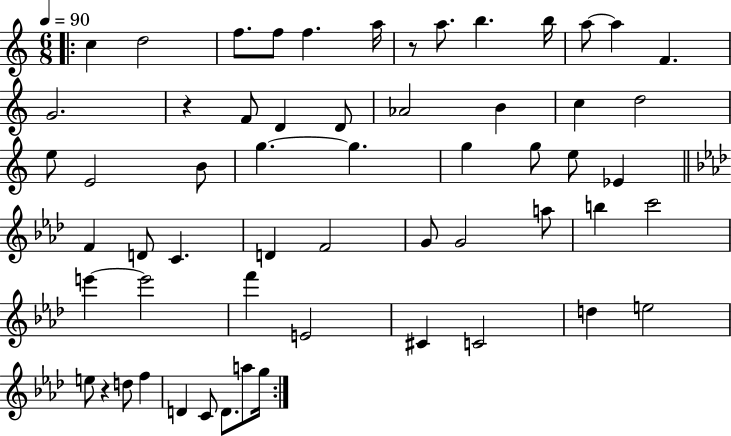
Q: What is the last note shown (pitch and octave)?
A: G5